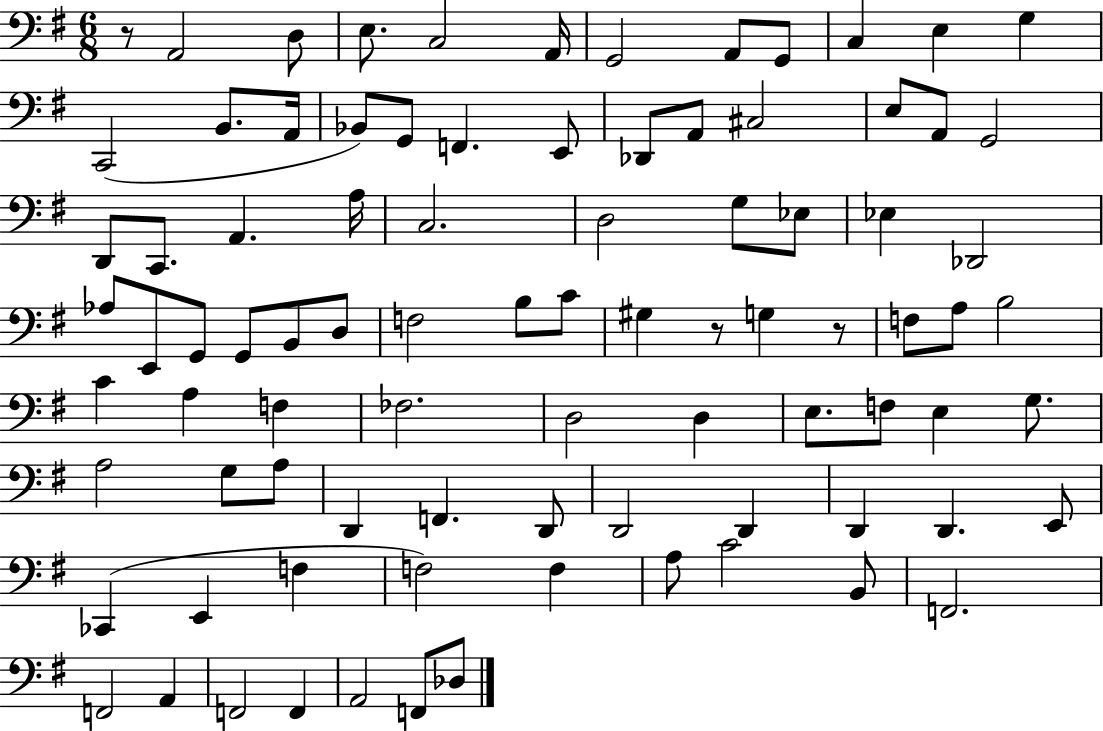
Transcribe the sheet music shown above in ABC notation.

X:1
T:
M:6/8
L:1/8
K:G clef=bass
z A,,4 D, | E,3/2 C,4 A,,/2 | G,,4 A,, G,, | C,2 E,2 G,2 |
(C,,4 B,,3/2 A,,/2 | _B,,) G,, =F,,3 E,, | _D,, A,, ^C,4 | E, A,, G,,4 |
D,, C,,3/2 A,,3 A,/2 | C,6 | D,4 G, _E, | _E,2 _D,,4 |
_A, E,, G,, G,, B,, D, | =F,4 B, C | ^G,2 z =G,2 z | =F, A, B,4 |
C2 A,2 =F,2 | _F,6 | D,4 D,2 | E,3/2 =F, E,2 G,3/2 |
A,4 G, A, | D,,2 =F,,3 D,, | D,,4 D,,2 | D,,2 D,,3 E,, |
(_C,,2 E,,2 =F,2 | =F,4) =F,2 | A, C4 B,, | =F,,6 |
=F,,4 A,,2 | =F,,4 =F,,2 | A,,4 =F,, _D, |]